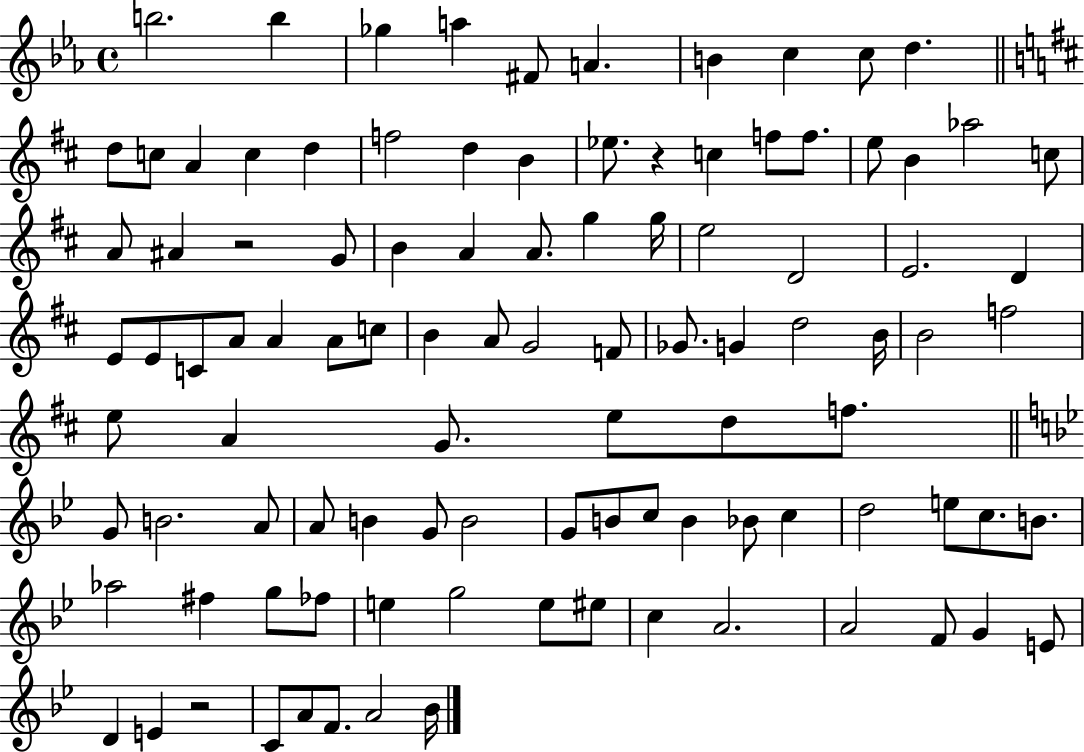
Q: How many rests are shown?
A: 3